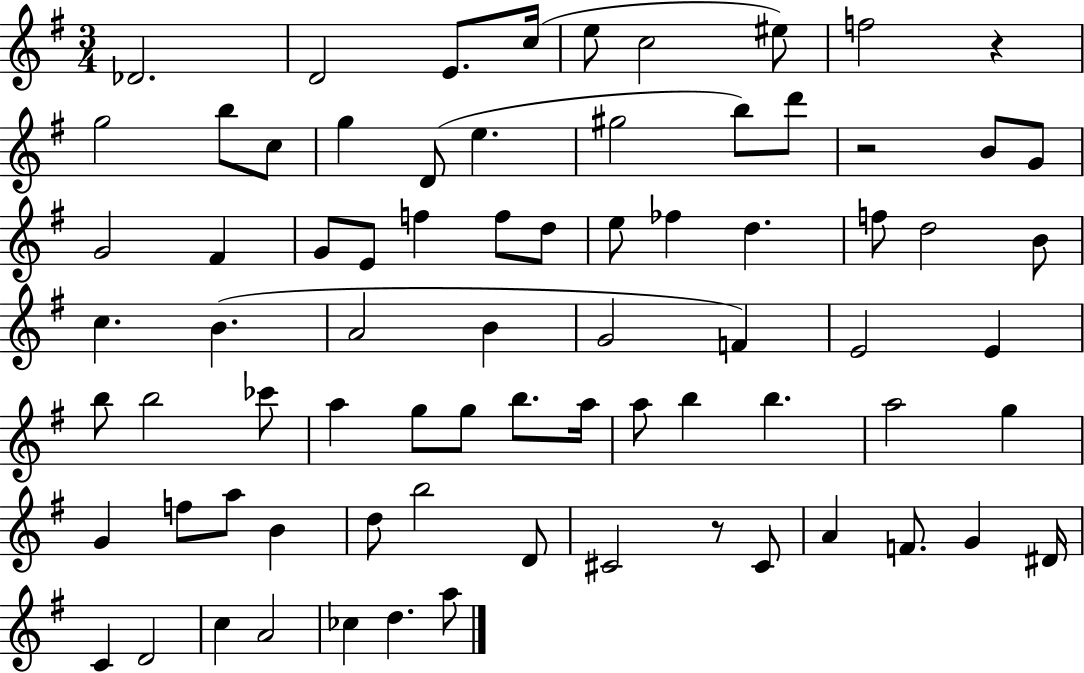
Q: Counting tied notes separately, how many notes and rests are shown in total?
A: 76